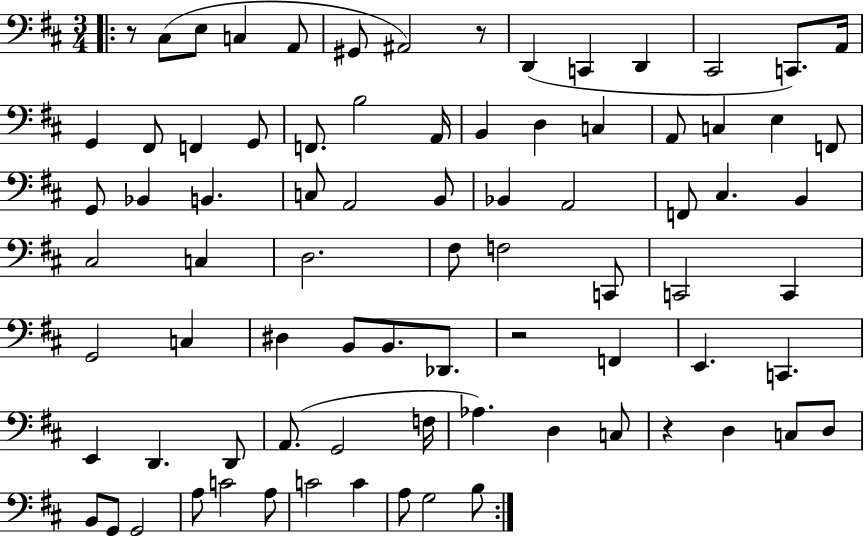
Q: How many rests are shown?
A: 4